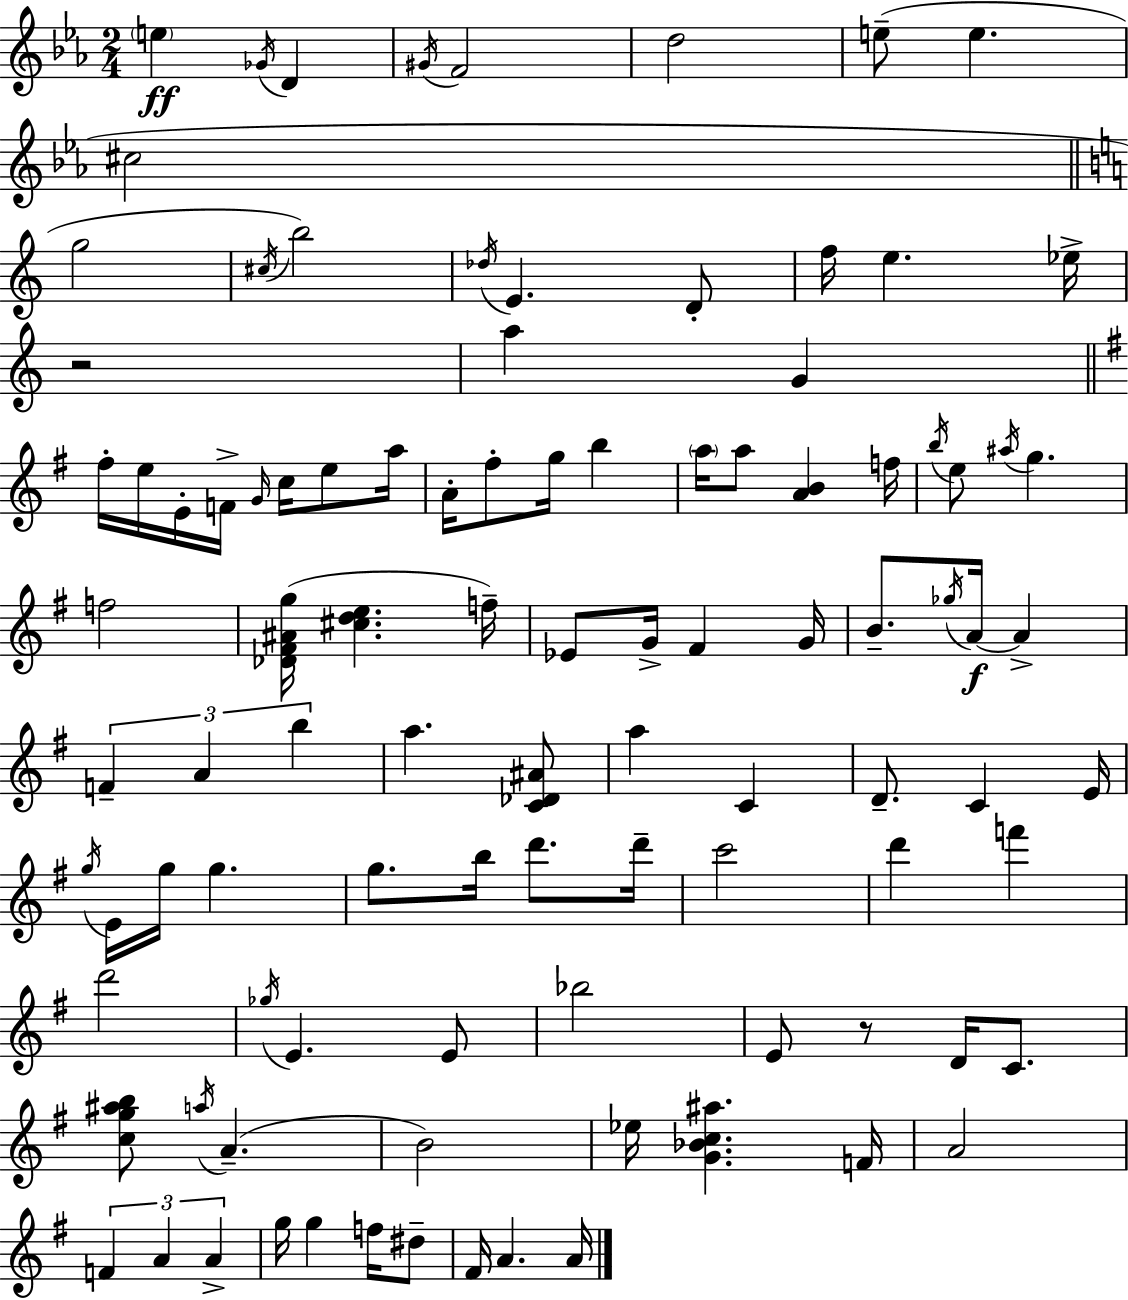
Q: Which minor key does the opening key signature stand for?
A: C minor